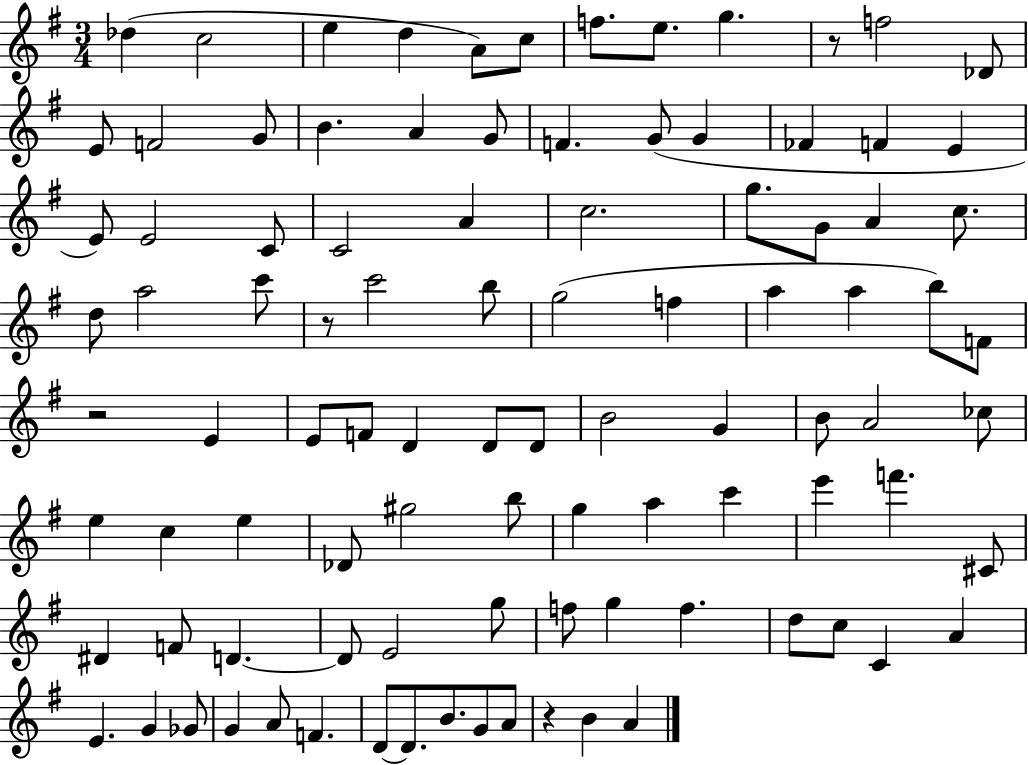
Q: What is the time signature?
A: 3/4